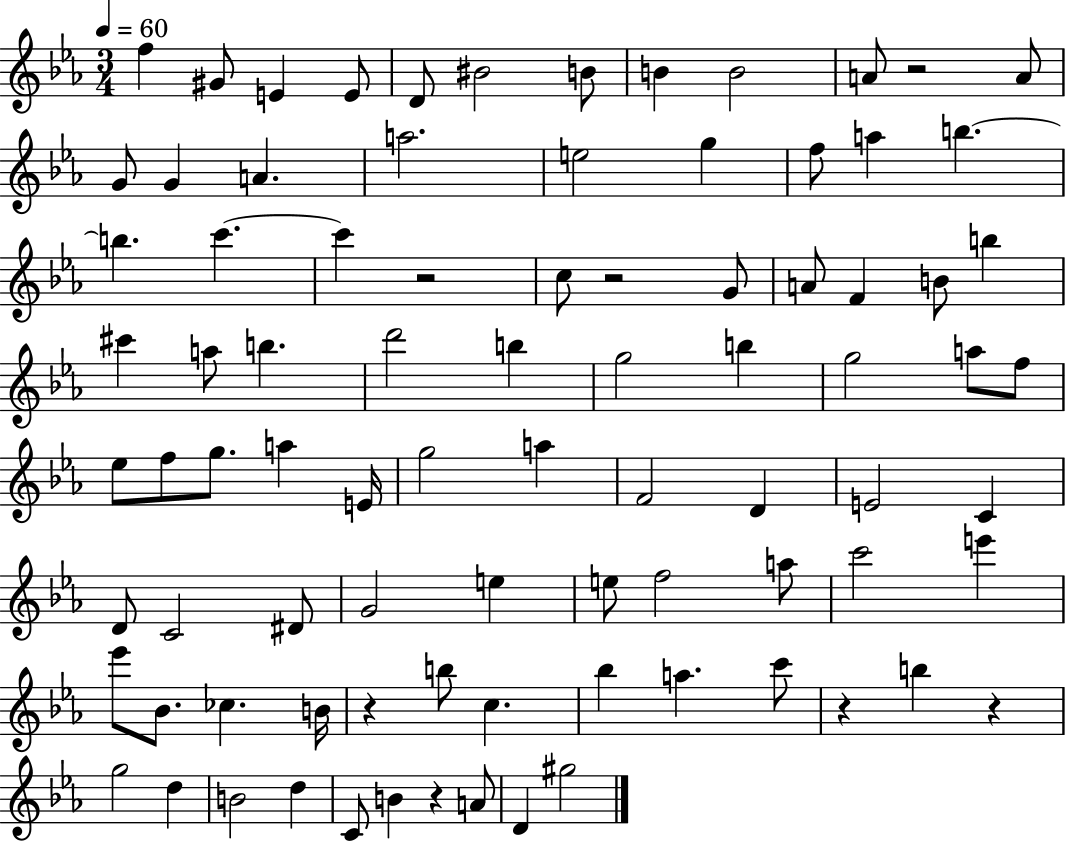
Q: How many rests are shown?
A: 7